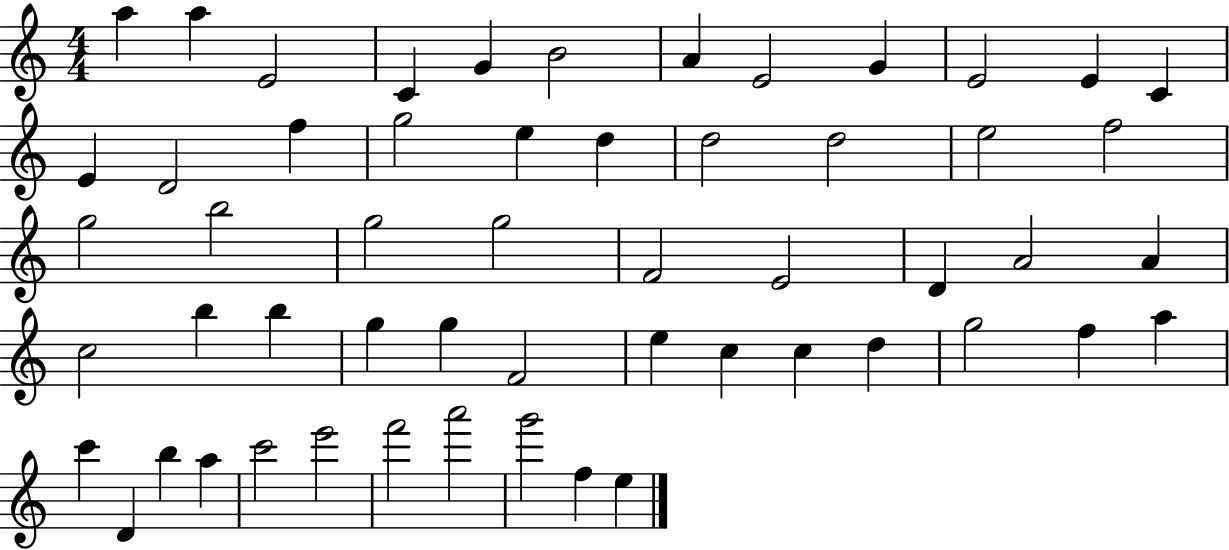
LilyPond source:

{
  \clef treble
  \numericTimeSignature
  \time 4/4
  \key c \major
  a''4 a''4 e'2 | c'4 g'4 b'2 | a'4 e'2 g'4 | e'2 e'4 c'4 | \break e'4 d'2 f''4 | g''2 e''4 d''4 | d''2 d''2 | e''2 f''2 | \break g''2 b''2 | g''2 g''2 | f'2 e'2 | d'4 a'2 a'4 | \break c''2 b''4 b''4 | g''4 g''4 f'2 | e''4 c''4 c''4 d''4 | g''2 f''4 a''4 | \break c'''4 d'4 b''4 a''4 | c'''2 e'''2 | f'''2 a'''2 | g'''2 f''4 e''4 | \break \bar "|."
}